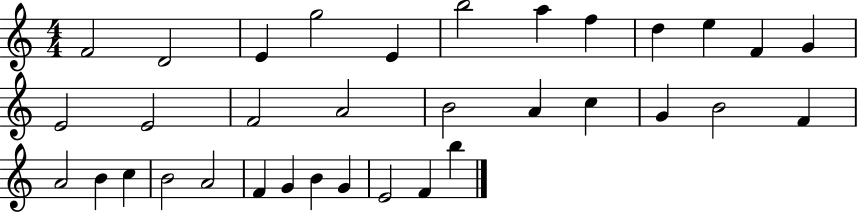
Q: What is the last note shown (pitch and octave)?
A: B5